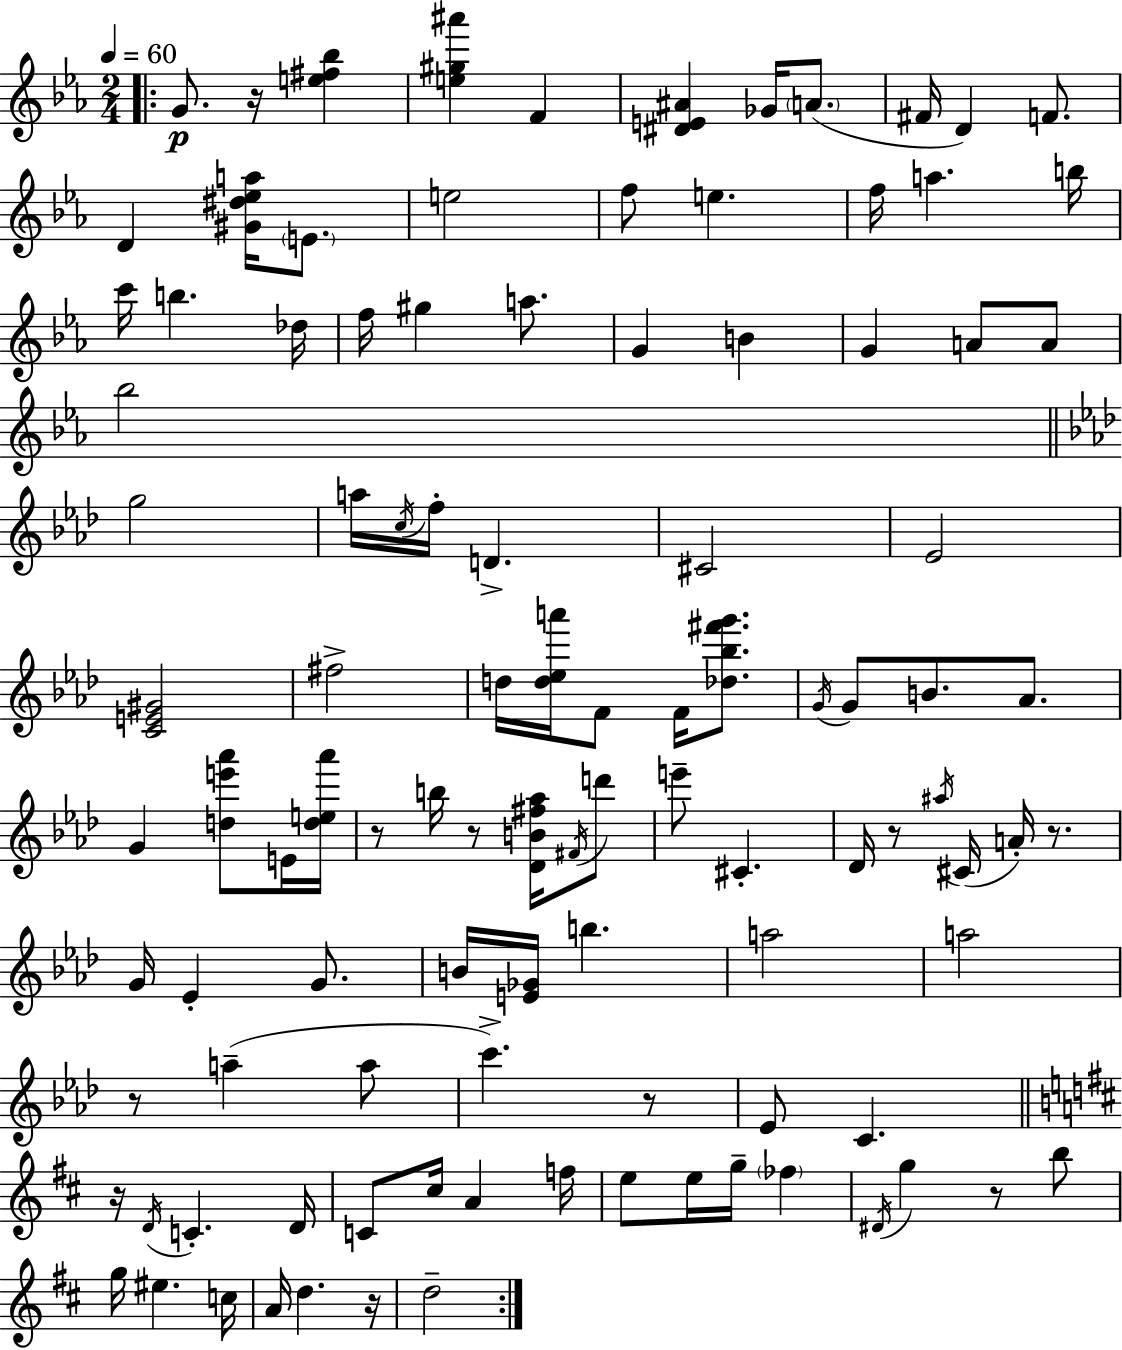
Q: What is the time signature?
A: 2/4